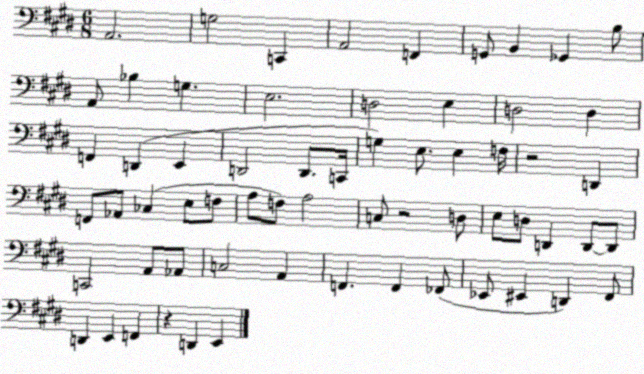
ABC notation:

X:1
T:
M:6/8
L:1/8
K:E clef=bass
A,,6 | =G,4 =C,,2 | A,,4 =F,,2 | =G,, B,,2 _G,,2 B, |
A,, _B,2 =G,3 | E,6 | =D,4 E,2 | =D,4 =D,2 |
=F,,2 (=D,,2 E,,2 | =D,,4 =D,,3/2 =C,,/2 | =G,2) E,3/2 E,2 =F,/2 | z4 =D,,2 |
=F,, _A,, (_C,2 E, =F, | A, =F,) A,4 | =C, z4 =D, | E, =D, =D,,2 =D,,- =D,, |
=C,,4 A,, _A,, | =C,4 A,,2 | =F,,3 =F,,2 (_F,, | _E,, ^E,,2 =D,,2) F,, |
=D,,2 E,,2 =F,,2 | z2 =D,,2 E,,2 |]